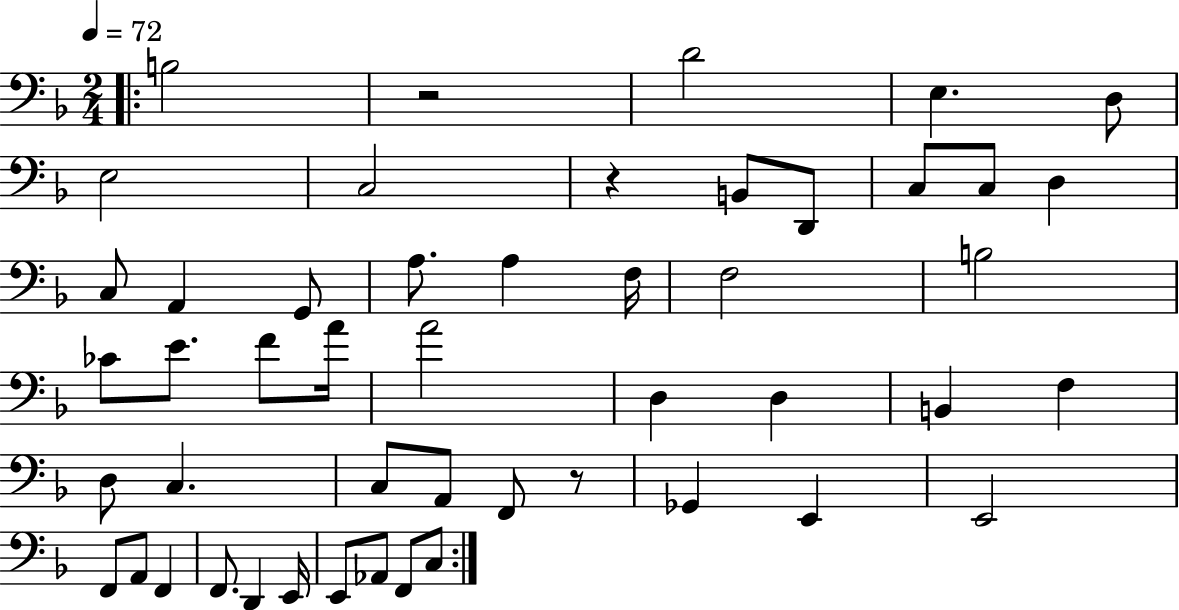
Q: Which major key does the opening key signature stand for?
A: F major